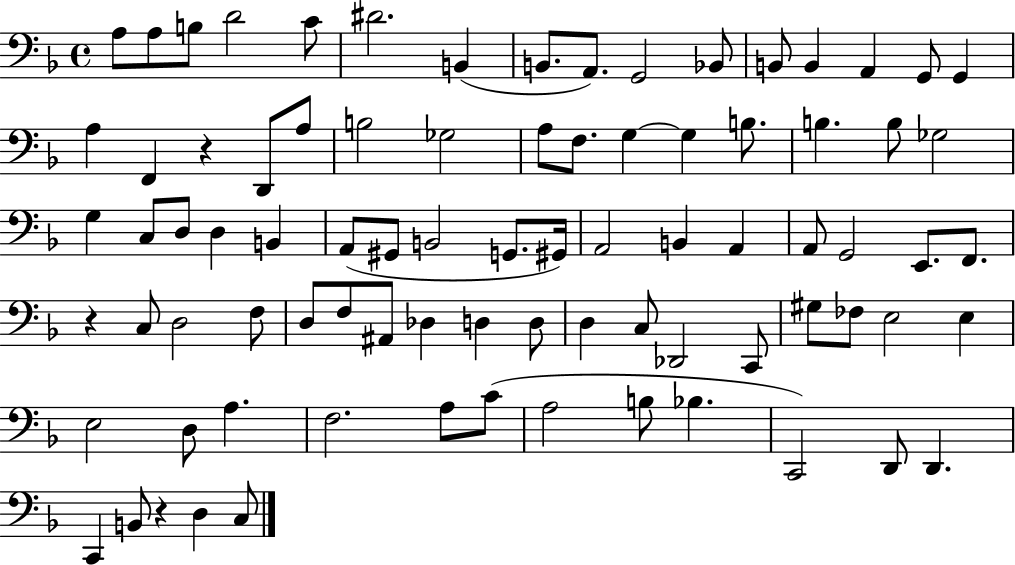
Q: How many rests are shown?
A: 3